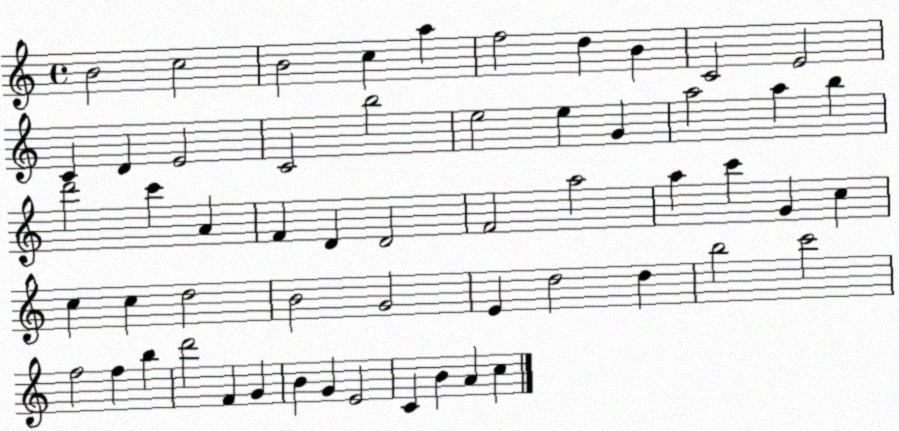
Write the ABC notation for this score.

X:1
T:
M:C
L:1/8
K:C
B4 c4 | B4 c2 a2 | f4 d2 B2 | C4 E4 |
C2 D2 E4 | C4 b4 | e4 e2 G2 | a4 a2 b2 |
d'4 c'2 A2 | F2 D2 D4 | F4 a4 | a2 c'2 G2 c2 |
c2 c2 d4 | B4 G4 | E2 d4 d2 | b4 c'4 |
f4 f2 b2 | d'4 F2 G2 | B2 G2 E4 | C2 B2 A2 c2 |]